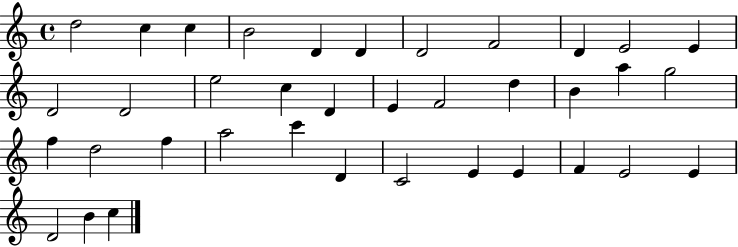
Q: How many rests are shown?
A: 0